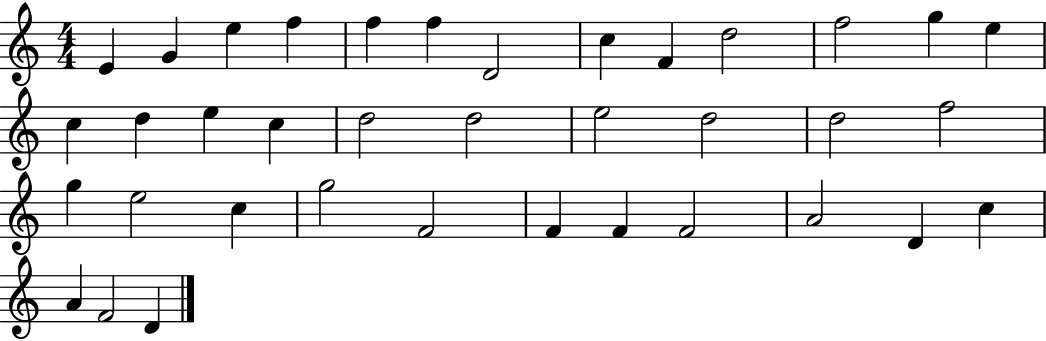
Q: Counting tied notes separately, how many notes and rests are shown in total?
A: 37